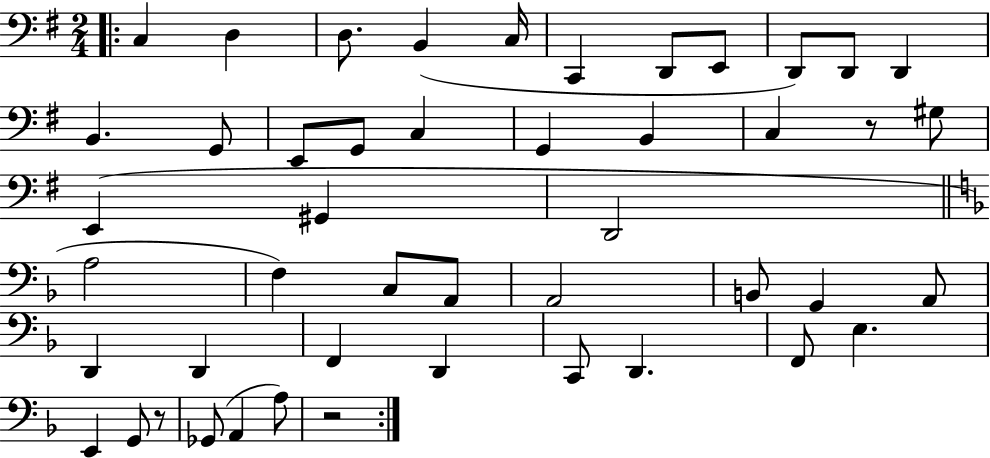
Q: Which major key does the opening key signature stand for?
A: G major